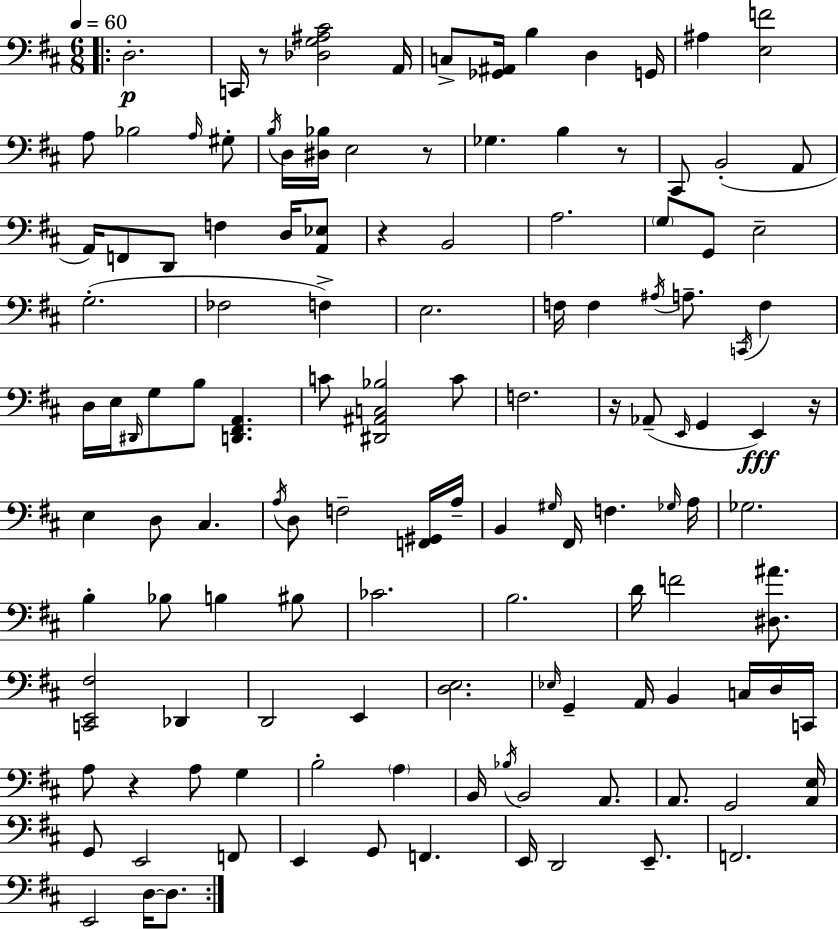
{
  \clef bass
  \numericTimeSignature
  \time 6/8
  \key d \major
  \tempo 4 = 60
  \repeat volta 2 { \bar ".|:" d2.-.\p | c,16 r8 <des g ais cis'>2 a,16 | c8-> <ges, ais,>16 b4 d4 g,16 | ais4 <e f'>2 | \break a8 bes2 \grace { a16 } gis8-. | \acciaccatura { b16 } d16 <dis bes>16 e2 r8 | ges4. b4 r8 | cis,8 b,2-.( a,8 | \break a,16) f,8 d,8 f4 d16 <a, ees>8 | r4 b,2 | a2. | \parenthesize g8 g,8 e2-- | \break g2.-.( | fes2 f4->) | e2. | f16 f4 \acciaccatura { ais16 } a8.-- \acciaccatura { c,16 } f4 | \break d16 e16 \grace { dis,16 } g8 b8 <d, fis, a,>4. | c'8 <dis, ais, c bes>2 c'8 | f2. | r16 aes,8--( \grace { e,16 } g,4 e,4\fff) r16 | \break e4 d8 cis4. | \acciaccatura { a16 } d8 f2-- <f, gis,>16 a16-- | b,4 \grace { gis16 } fis,16 f4. \grace { ges16 } a16 | ges2. | \break b4-. bes8 b4 bis8 | ces'2. | b2. | d'16 f'2 <dis ais'>8. | \break <c, e, fis>2 des,4 | d,2 e,4 | <d e>2. | \grace { ees16 } g,4-- a,16 b,4 c16 d16 c,16 | \break a8 r4 a8 g4 | b2-. \parenthesize a4 | b,16 \acciaccatura { bes16 } b,2 a,8. | a,8. g,2 <a, e>16 | \break g,8 e,2 f,8 | e,4 g,8 f,4. | e,16 d,2 e,8.-- | f,2. | \break e,2 d16~ d8. | }
}